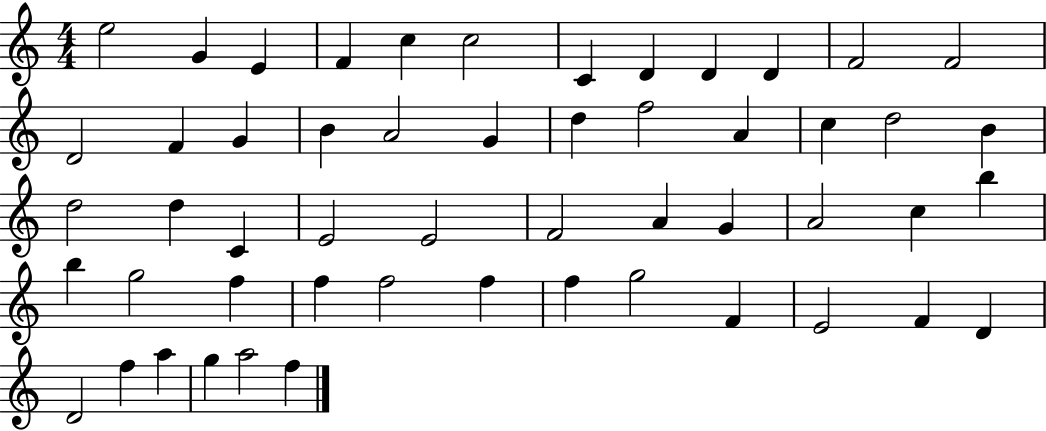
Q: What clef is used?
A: treble